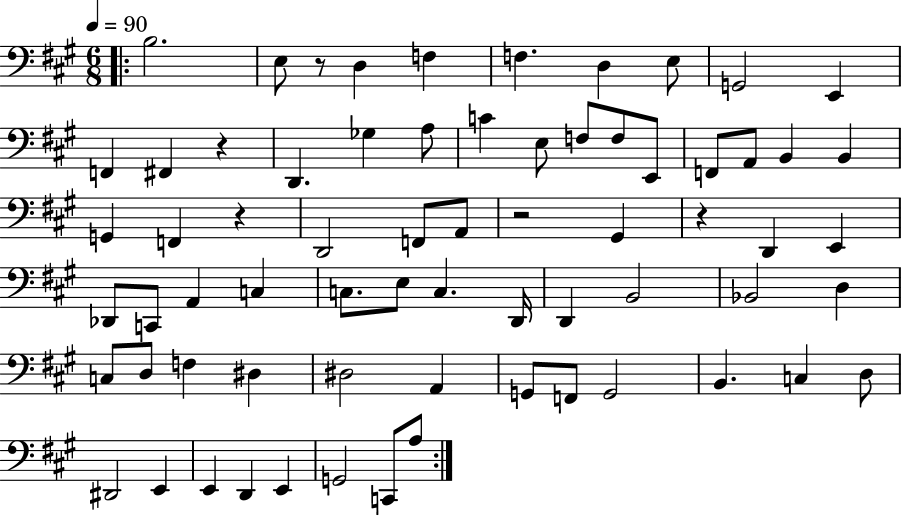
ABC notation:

X:1
T:
M:6/8
L:1/8
Q:1/4=90
K:A clef=bass
|: B,6 | E, z D,2 =F,2 | =F,3 D,2 E, | =G,,4 E,,2 |
=F,,2 ^F,,2 z2 | D,,3 _G,2 A, | =C2 E, =F, =F, E,, | =F,, A,, B,,2 B,,2 |
=G,,2 =F,,2 z2 | D,,4 =F,, A,, | z4 G,,2 | z2 D,,2 E,,2 |
_D,, =C,, A,,2 =C,2 | =C,3/2 E, =C,3 D,,/2 | D,,2 B,,4 | _B,,4 D,2 |
=C, D, =F,2 ^D,2 | ^D,4 A,,2 | =G,, =F,, =G,,4 | B,,3 =C,2 D, |
^D,,4 E,,2 | E,,2 D,,2 E,,2 | =G,,4 =C,, A, :|